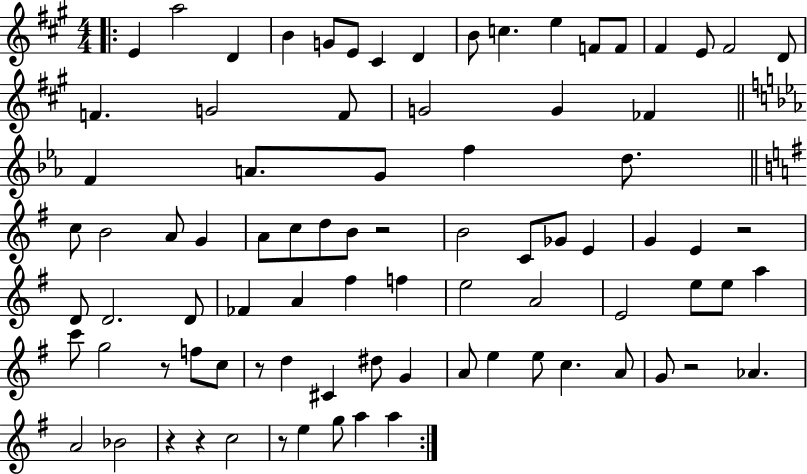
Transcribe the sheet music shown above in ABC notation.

X:1
T:
M:4/4
L:1/8
K:A
|: E2 a4 D2 | B2 =G E C2 D2 | B =c3 e2 =F =F | F2 E F4 D |
=F3 =G4 =F | =G4 =G2 _F2 ||
K:Eb
F2 =A3/2 G f2 d3/2 ||
K:G
c B4 A G2 | A c d B z4 | B4 C _G E2 | G2 E2 z4 |
D D6 D | _F2 A2 ^f2 =f2 | e4 A4 | E4 e e a2 |
c' g4 z =f c | z d2 ^C2 ^d G2 | A e2 e c3 A | G z4 _A3 |
A4 _B4 | z2 z2 c4 | z e2 g a2 a2 :|